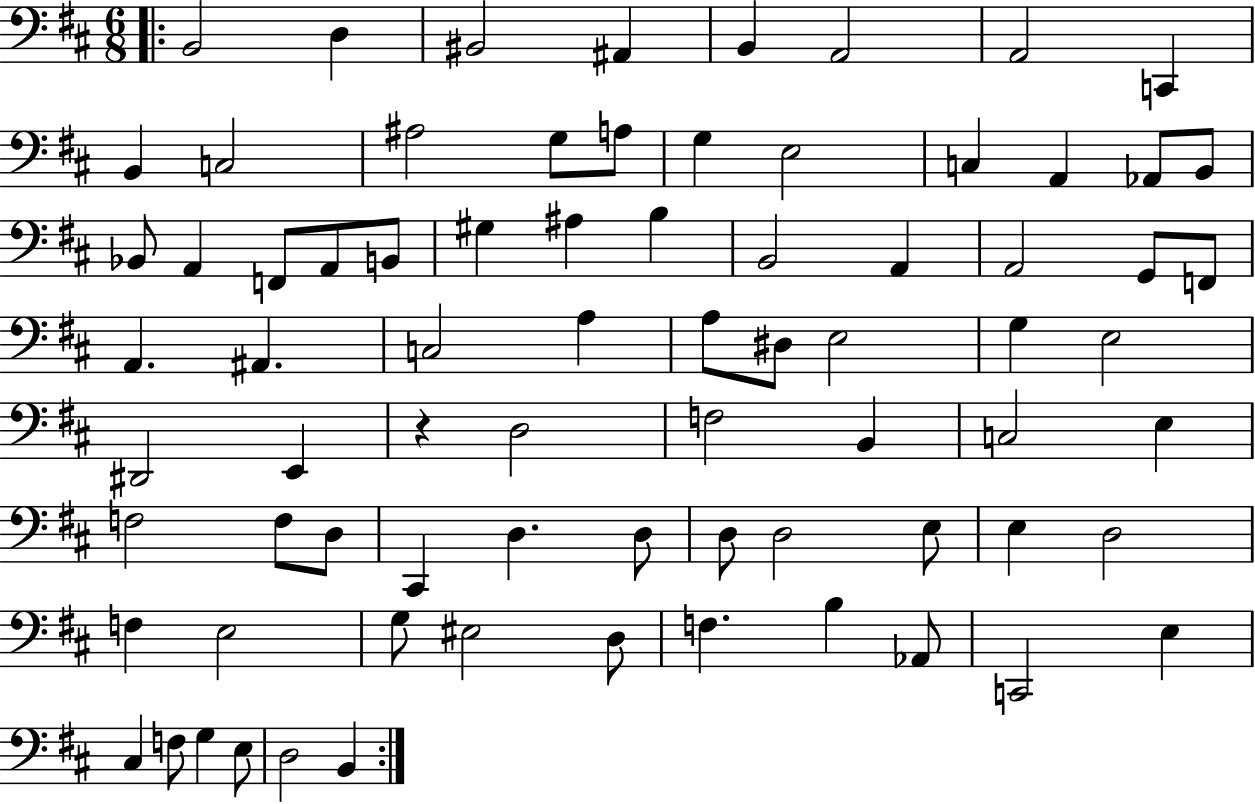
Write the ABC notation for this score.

X:1
T:
M:6/8
L:1/8
K:D clef=bass
|: B,,4 D,2 | ^B,,4 ^A,,2 | B,,2 A,,4 | A,,4 =C,,2 |
B,,2 =C,4 | ^A,4 G, =A, | G,2 E,4 | =C,2 A,,2 _A,, B,, |
_B,, A,,2 =F,, A,, =B,, | ^G,2 ^A,2 B,2 | B,,4 A,,2 | A,,4 G,, =F,, |
A,,3 ^A,,3 | =C,4 A,2 | A, ^D, E,4 | G,2 E,4 |
^D,,4 E,,2 | z2 D,4 | =F,4 B,,2 | =C,4 E,2 |
=F,4 =F, D, | C,,2 D,3 D, | D, D,4 E, | E,2 D,4 |
=F,2 E,4 | G, ^E,4 D, | =F,3 B,2 _A,, | =C,,4 E,2 |
C,2 =F, G,2 E, | D,4 B,,2 :|